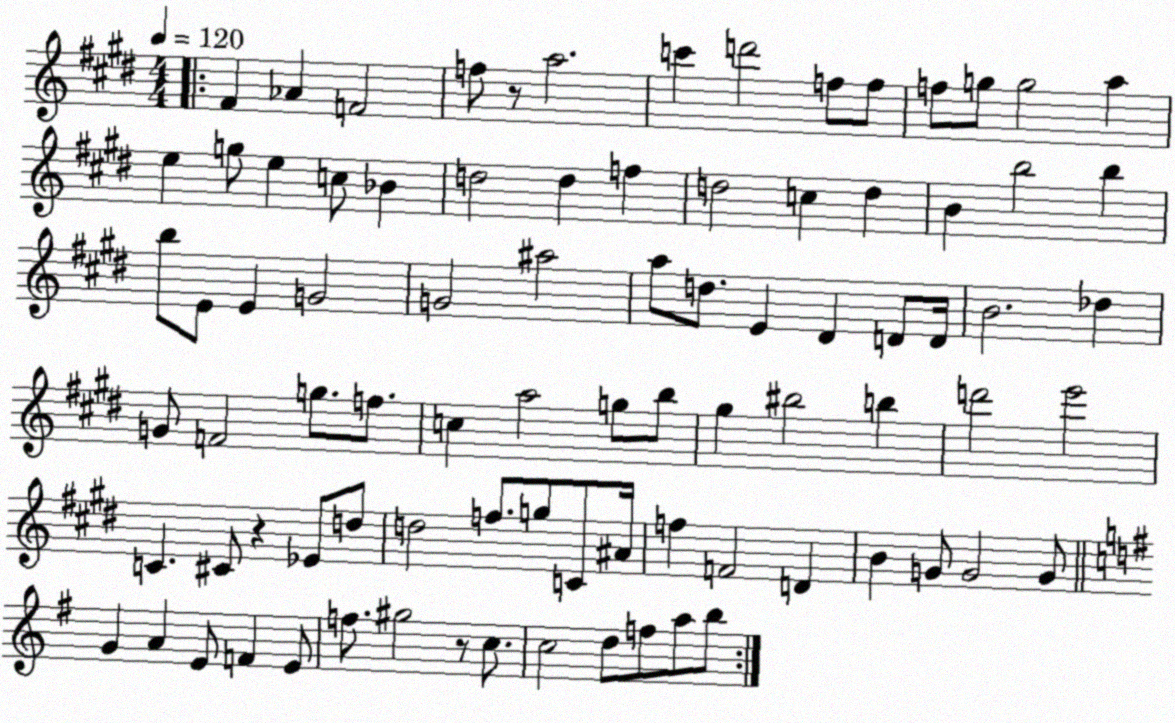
X:1
T:
M:4/4
L:1/8
Q:1/4=120
K:E
|: F2 _A2 =F4 | =f z a6 | =c'2 =d'4 =f =f | =f =g =g4 a2 |
e2 =g e2 =c _B2 | =d4 =d2 =f2 | =d4 =c2 =d2 | B2 b4 b2 |
b E E2 =G4 | =G4 ^a4 | a =d3/2 E2 ^D2 =D =D/2 | B6 _d2 |
=G =F4 =g3/2 =f3/2 | =c2 a4 =g b | g2 ^b4 =b2 | =d'4 e'4 |
=C3 ^C z2 _E =d | =d4 =f3/2 =g =C ^A/2 | =f2 =F4 =D2 | B2 =G =G4 =G ||
K:G
G2 A2 E =F2 E | =f3/2 ^g4 z c3/2 | c4 d =f a b :|